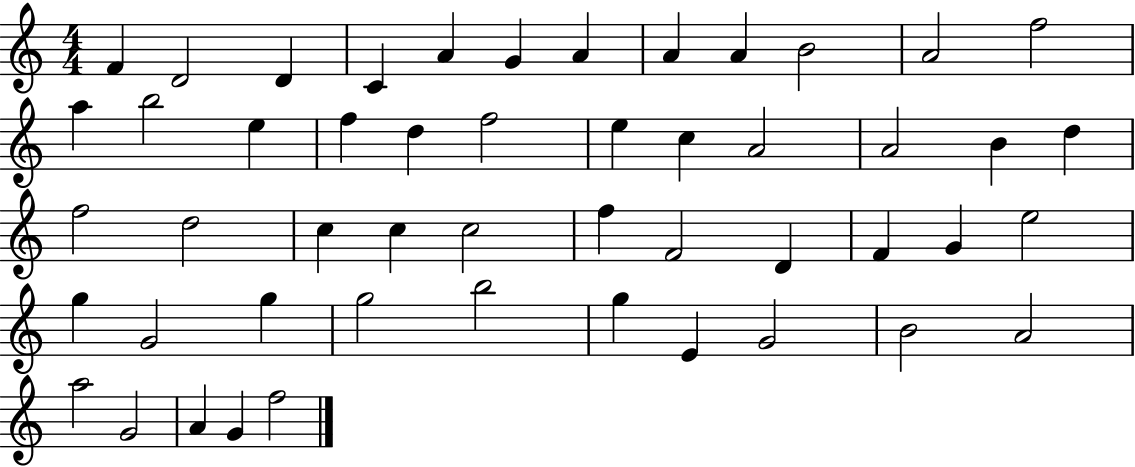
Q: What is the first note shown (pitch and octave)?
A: F4